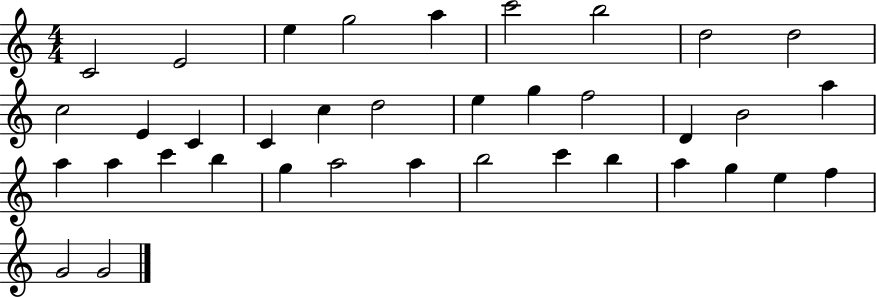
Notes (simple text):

C4/h E4/h E5/q G5/h A5/q C6/h B5/h D5/h D5/h C5/h E4/q C4/q C4/q C5/q D5/h E5/q G5/q F5/h D4/q B4/h A5/q A5/q A5/q C6/q B5/q G5/q A5/h A5/q B5/h C6/q B5/q A5/q G5/q E5/q F5/q G4/h G4/h